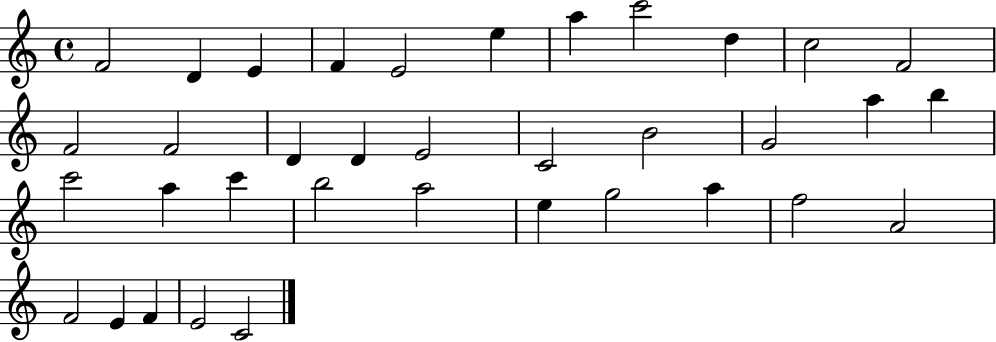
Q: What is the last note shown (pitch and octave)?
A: C4